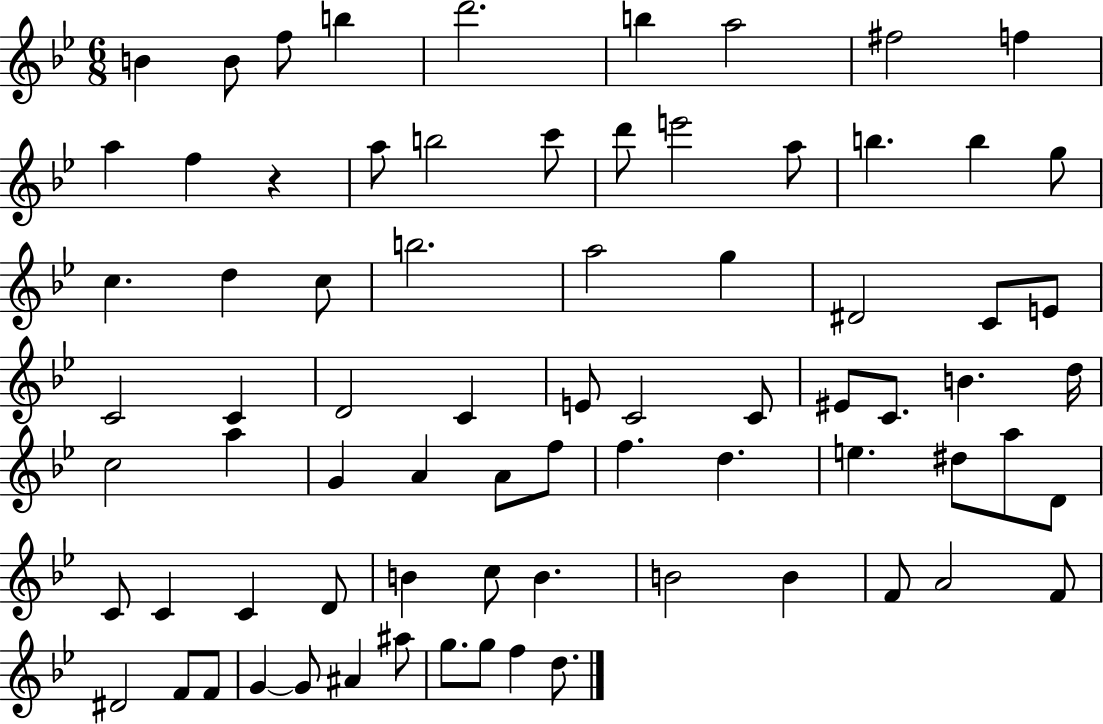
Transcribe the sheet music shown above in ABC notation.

X:1
T:
M:6/8
L:1/8
K:Bb
=B2 =B f =b2 | d'6 | =b2 a4 | ^f4 =f2 |
a2 f2 z2 | a =b4 c' | d' =e'4 a | =b3 =b2 g |
c3 d2 c | =b6 | a4 g2 | ^D4 C =E |
C4 C2 | D4 C2 | =E C4 C | ^E C3/2 =B3 d/2 |
c4 a2 | G2 A2 A f | f3 d3 | =e3 ^d a =D |
C C2 C2 D | =B2 c =B3 | =B4 =B2 | F A4 F |
^D4 F F | G2- G ^A2 ^a | g3/2 g f2 d3/2 |]